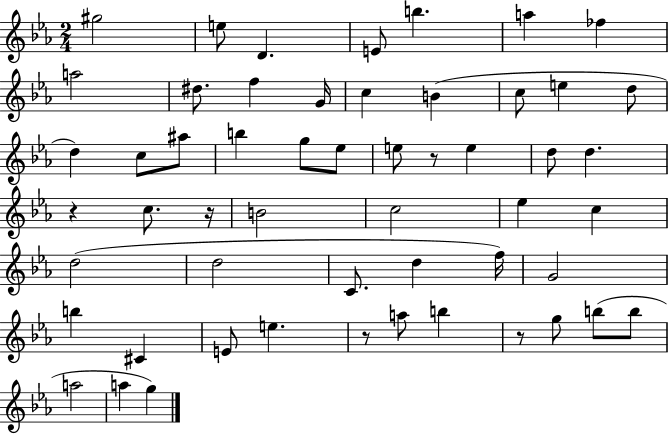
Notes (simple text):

G#5/h E5/e D4/q. E4/e B5/q. A5/q Fb5/q A5/h D#5/e. F5/q G4/s C5/q B4/q C5/e E5/q D5/e D5/q C5/e A#5/e B5/q G5/e Eb5/e E5/e R/e E5/q D5/e D5/q. R/q C5/e. R/s B4/h C5/h Eb5/q C5/q D5/h D5/h C4/e. D5/q F5/s G4/h B5/q C#4/q E4/e E5/q. R/e A5/e B5/q R/e G5/e B5/e B5/e A5/h A5/q G5/q